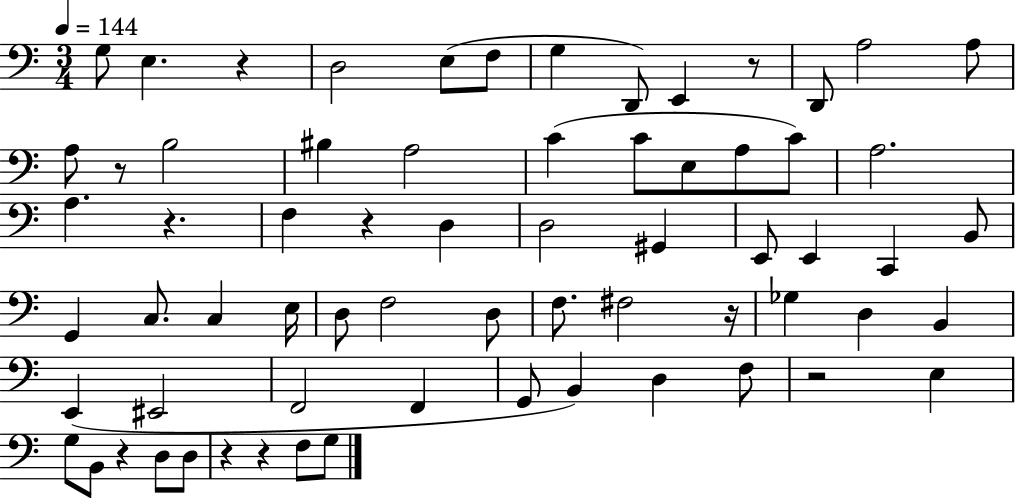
G3/e E3/q. R/q D3/h E3/e F3/e G3/q D2/e E2/q R/e D2/e A3/h A3/e A3/e R/e B3/h B#3/q A3/h C4/q C4/e E3/e A3/e C4/e A3/h. A3/q. R/q. F3/q R/q D3/q D3/h G#2/q E2/e E2/q C2/q B2/e G2/q C3/e. C3/q E3/s D3/e F3/h D3/e F3/e. F#3/h R/s Gb3/q D3/q B2/q E2/q E#2/h F2/h F2/q G2/e B2/q D3/q F3/e R/h E3/q G3/e B2/e R/q D3/e D3/e R/q R/q F3/e G3/e